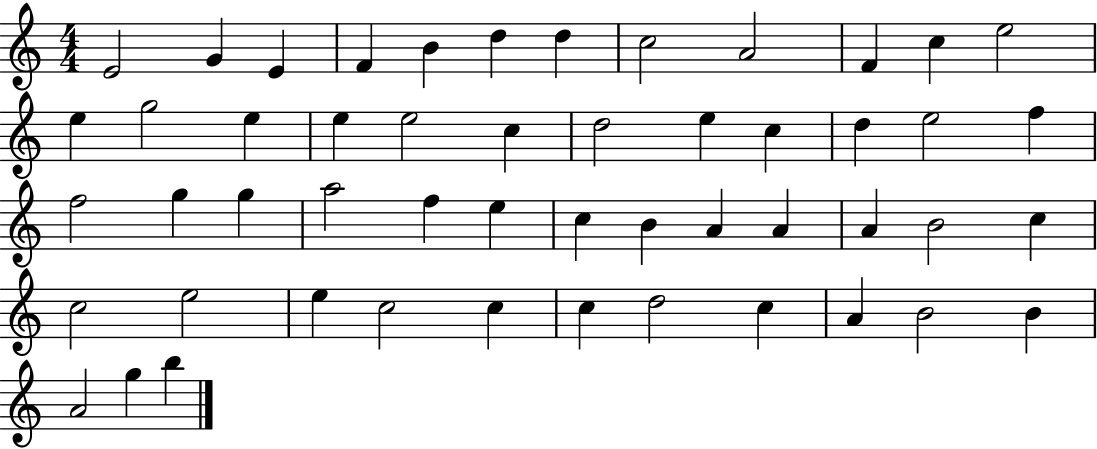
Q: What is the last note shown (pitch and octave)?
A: B5